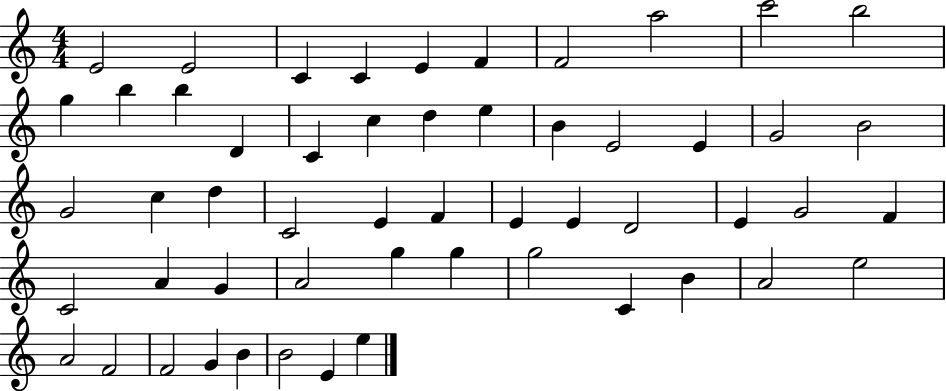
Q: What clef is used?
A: treble